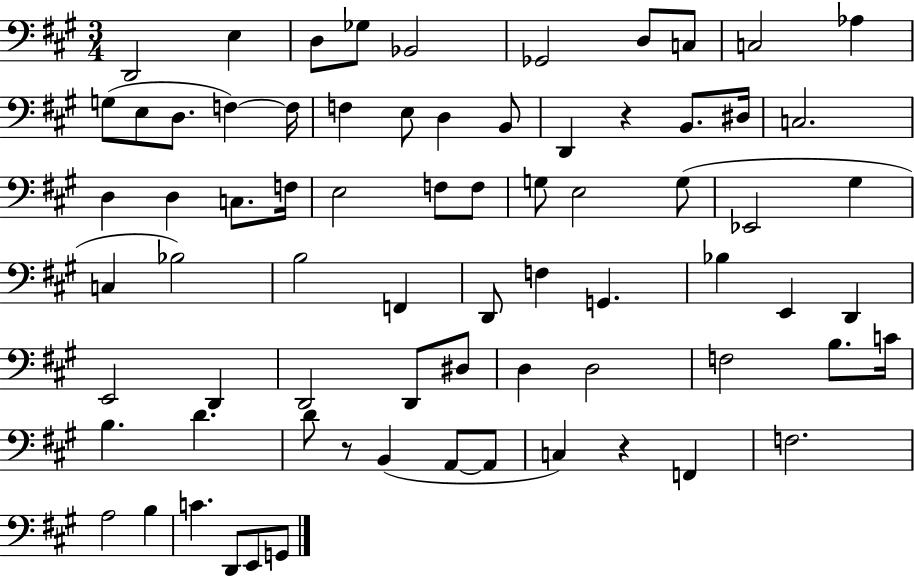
D2/h E3/q D3/e Gb3/e Bb2/h Gb2/h D3/e C3/e C3/h Ab3/q G3/e E3/e D3/e. F3/q F3/s F3/q E3/e D3/q B2/e D2/q R/q B2/e. D#3/s C3/h. D3/q D3/q C3/e. F3/s E3/h F3/e F3/e G3/e E3/h G3/e Eb2/h G#3/q C3/q Bb3/h B3/h F2/q D2/e F3/q G2/q. Bb3/q E2/q D2/q E2/h D2/q D2/h D2/e D#3/e D3/q D3/h F3/h B3/e. C4/s B3/q. D4/q. D4/e R/e B2/q A2/e A2/e C3/q R/q F2/q F3/h. A3/h B3/q C4/q. D2/e E2/e G2/e